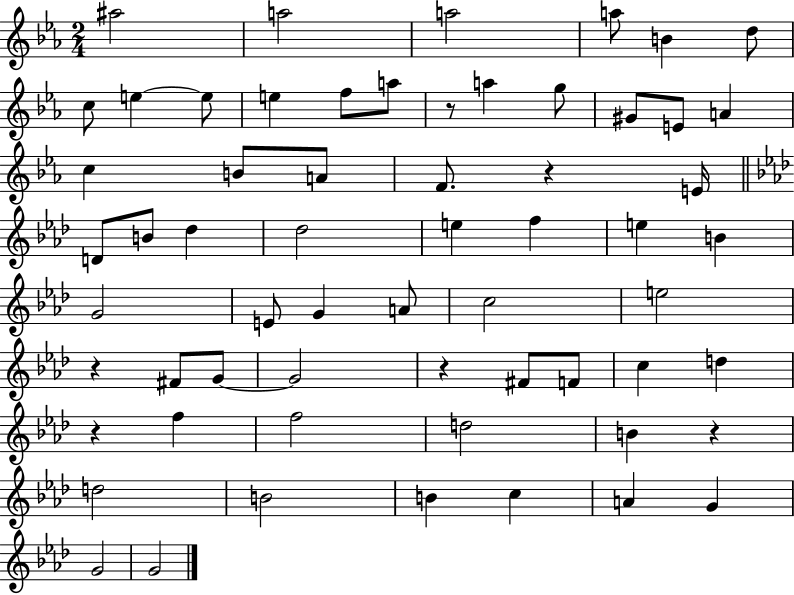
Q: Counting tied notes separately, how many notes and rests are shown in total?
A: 61